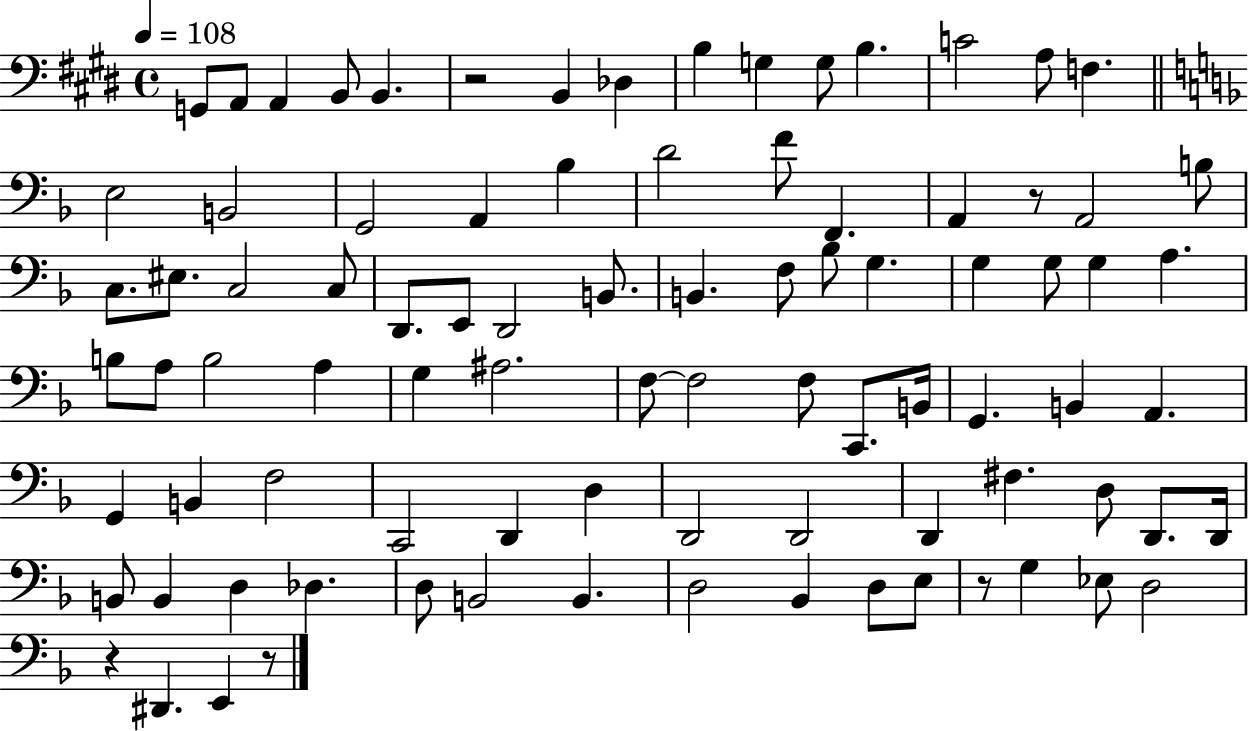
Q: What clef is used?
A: bass